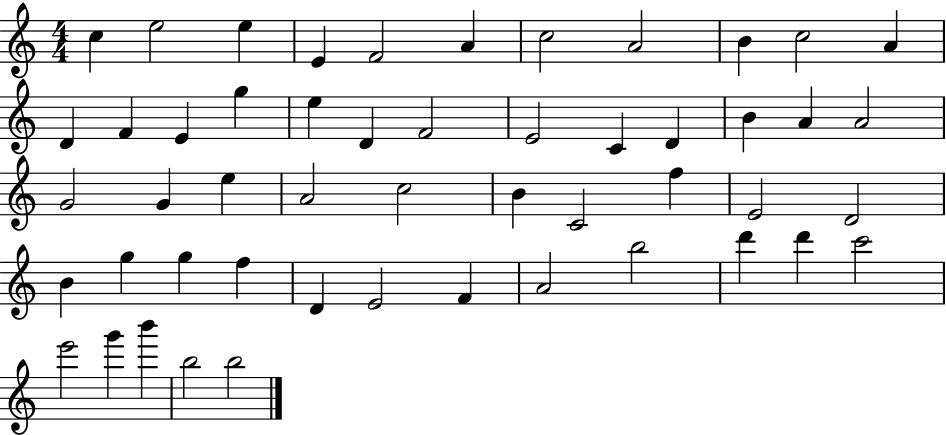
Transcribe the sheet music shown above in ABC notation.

X:1
T:
M:4/4
L:1/8
K:C
c2 e4 e2 | E2 F4 A2 | c4 A4 | B2 c4 A2 |
D2 F2 E2 g2 | e2 D2 F4 | E4 C2 D2 | B2 A2 A4 |
G4 G2 e2 | A4 c4 | B2 C4 f2 | E4 D4 |
B2 g2 g2 f2 | D2 E4 F2 | A4 b4 | d'2 d'2 c'4 |
e'4 g'2 b'2 | b4 b4 |]